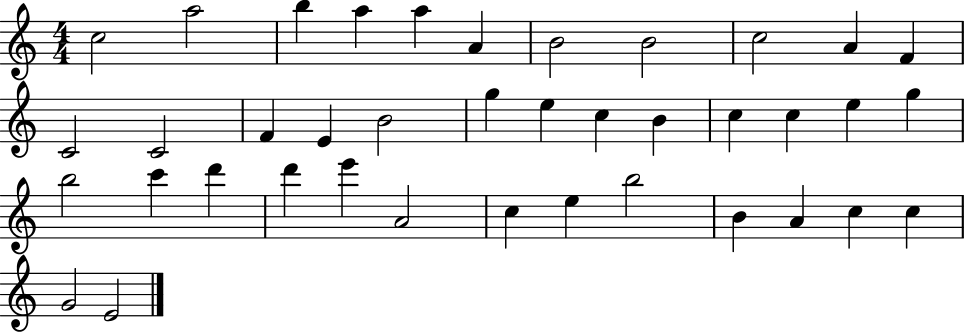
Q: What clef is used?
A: treble